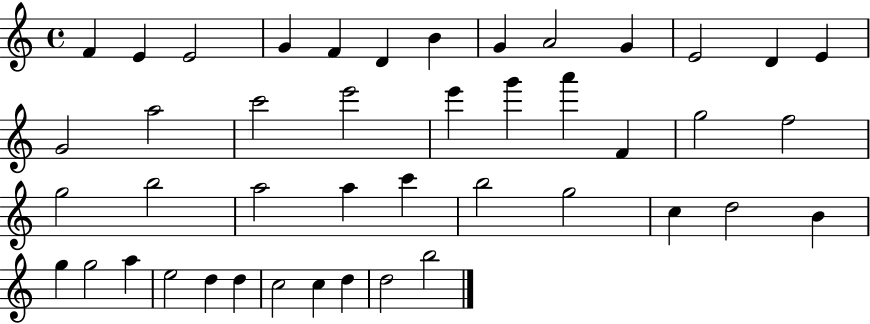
F4/q E4/q E4/h G4/q F4/q D4/q B4/q G4/q A4/h G4/q E4/h D4/q E4/q G4/h A5/h C6/h E6/h E6/q G6/q A6/q F4/q G5/h F5/h G5/h B5/h A5/h A5/q C6/q B5/h G5/h C5/q D5/h B4/q G5/q G5/h A5/q E5/h D5/q D5/q C5/h C5/q D5/q D5/h B5/h